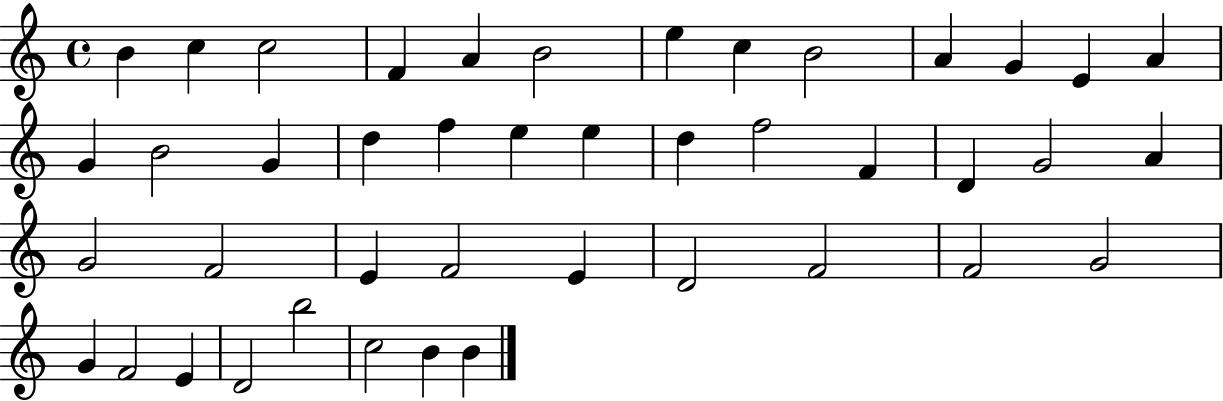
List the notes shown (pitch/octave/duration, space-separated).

B4/q C5/q C5/h F4/q A4/q B4/h E5/q C5/q B4/h A4/q G4/q E4/q A4/q G4/q B4/h G4/q D5/q F5/q E5/q E5/q D5/q F5/h F4/q D4/q G4/h A4/q G4/h F4/h E4/q F4/h E4/q D4/h F4/h F4/h G4/h G4/q F4/h E4/q D4/h B5/h C5/h B4/q B4/q